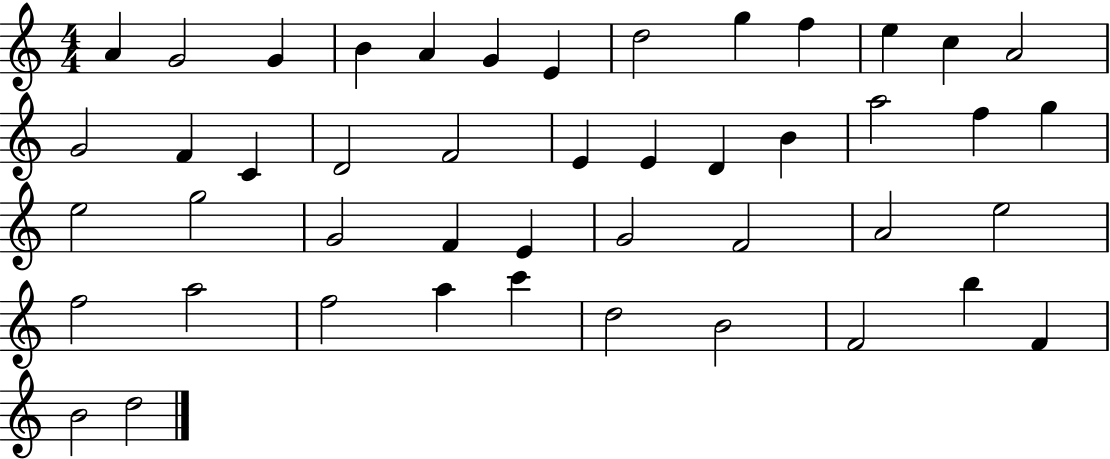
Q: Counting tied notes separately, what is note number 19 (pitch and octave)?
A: E4